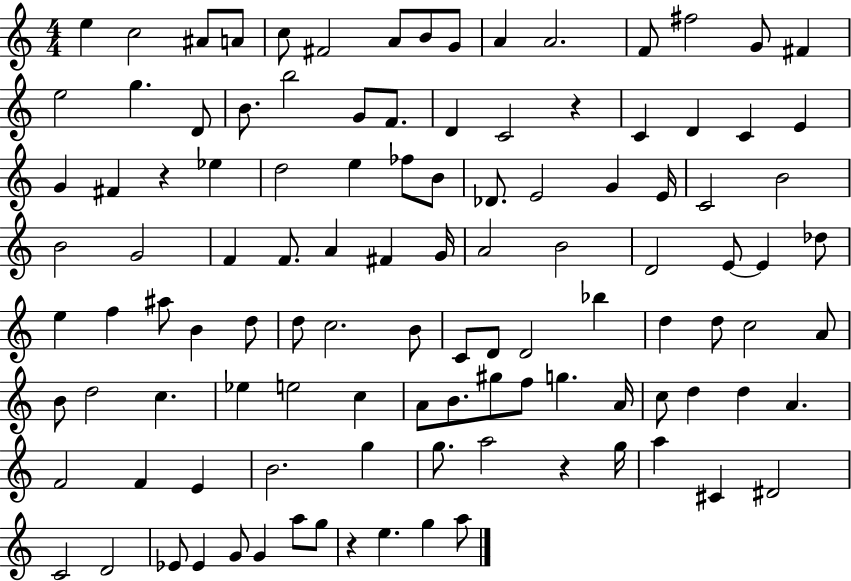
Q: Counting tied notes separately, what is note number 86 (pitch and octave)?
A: A4